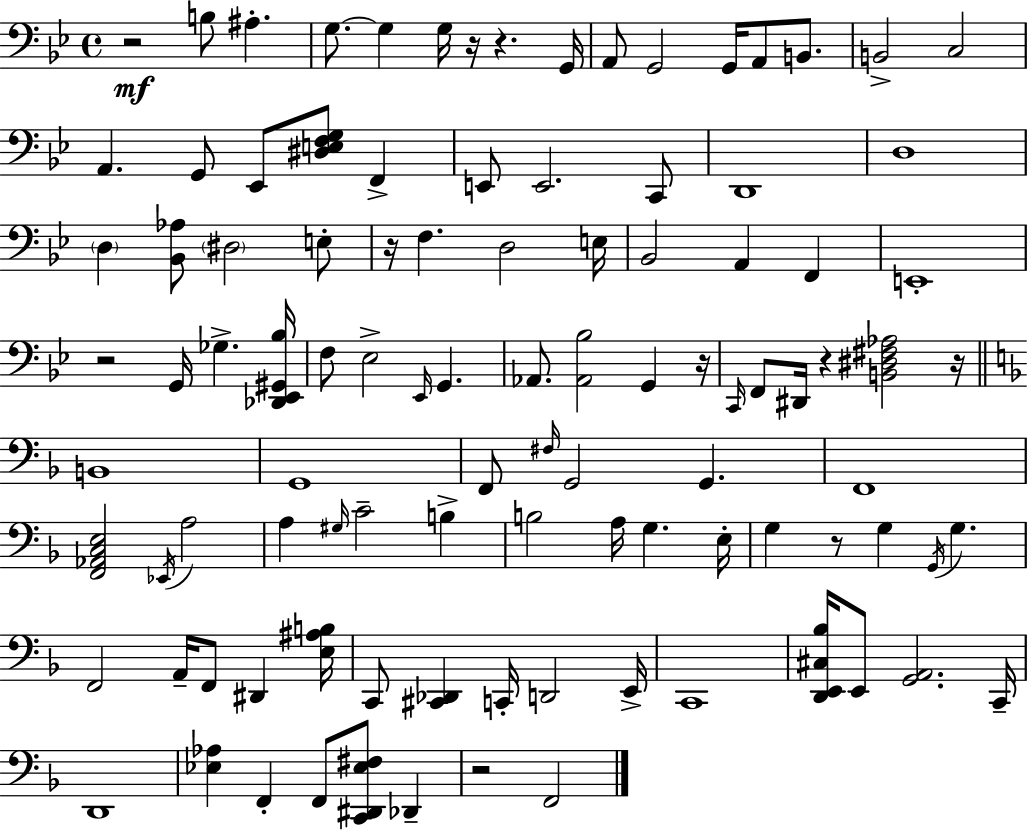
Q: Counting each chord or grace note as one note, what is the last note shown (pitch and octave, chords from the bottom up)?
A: F2